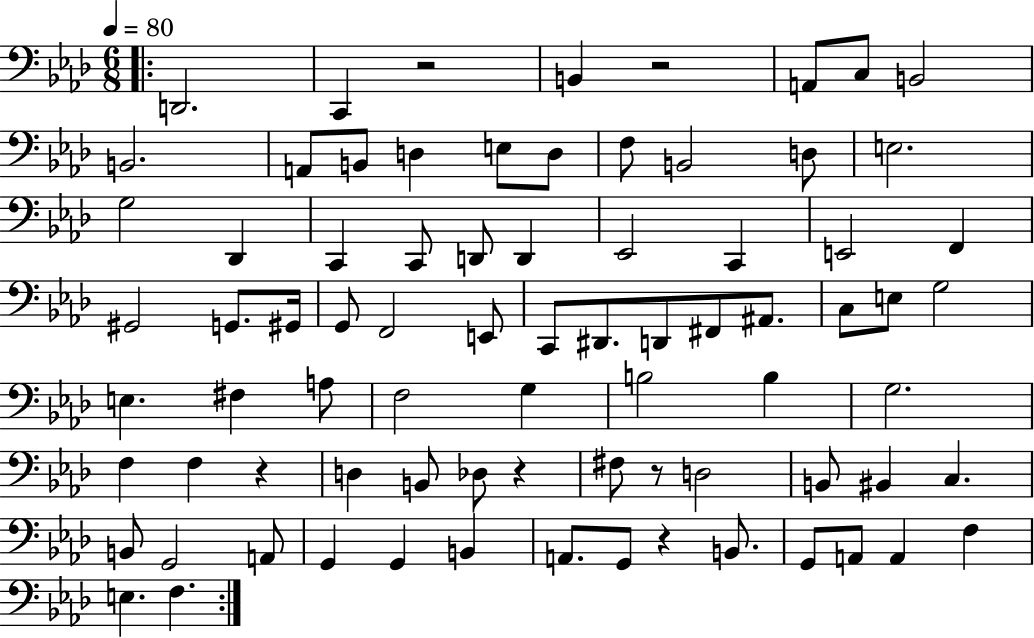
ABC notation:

X:1
T:
M:6/8
L:1/8
Q:1/4=80
K:Ab clef=bass
|: =D,,6 | C,,2 z4 | =B,,2 z4 | =A,, C, =B,,4 |
=B,,6 | =A,, =B,, =D,2 =E, =D, | F, =B,,4 =D, | =E,6 |
G,4 D,,2 | C,,2 C,, =D,, =D,,2 | E,,4 C,,2 | =E,,4 F,,2 |
^G,,4 =G,,3/2 ^G,,/2 | G,, F,,4 =E,, | C,, ^D,,3/2 =D,, ^F,, ^A,,3/2 | C, =E, G,4 |
=E,3 ^F,2 =A, | F,4 G,2 | =B,4 =B,2 | G,6 |
F,2 F,2 z2 | =D,2 =B,, _D, z2 | ^F, z =D,4 | =B,, ^B,,2 C,3 |
=B,, G,,4 =A,, | G,,2 G,,2 =B,,2 | =A,,3/2 G,, z2 =B,,3/2 | G,, =A,, =A,,2 F,2 |
=E,3 F,3 :|